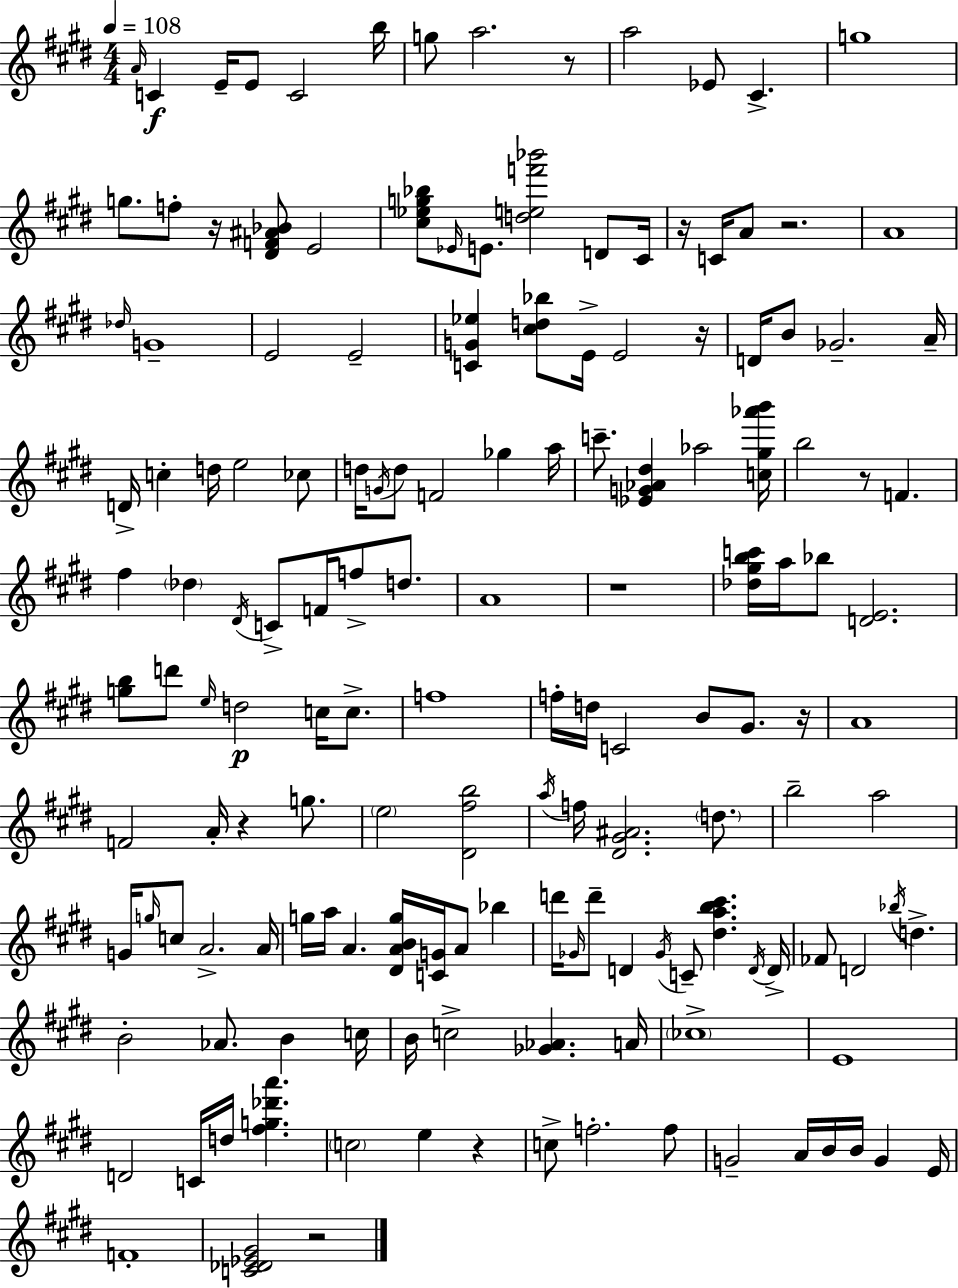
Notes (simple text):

{A4/s} C4/q E4/s E4/e C4/h B5/s G5/e A5/h. R/e A5/h Eb4/e C#4/q. G5/w G5/e. F5/e R/s [D#4,F4,A#4,Bb4]/e E4/h [C#5,Eb5,G5,Bb5]/e {Eb4/s} E4/e. [D5,E5,F6,Bb6]/h D4/e C#4/s R/s C4/s A4/e R/h. A4/w {Db5/s} G4/w E4/h E4/h [C4,G4,Eb5]/q [C#5,D5,Bb5]/e E4/s E4/h R/s D4/s B4/e Gb4/h. A4/s D4/s C5/q D5/s E5/h Cb5/e D5/s {G4/s} D5/e F4/h Gb5/q A5/s C6/e. [Eb4,G4,Ab4,D#5]/q Ab5/h [C5,G#5,Ab6,B6]/s B5/h R/e F4/q. F#5/q Db5/q {D#4/s} C4/e F4/s F5/e D5/e. A4/w R/w [Db5,G#5,B5,C6]/s A5/s Bb5/e [D4,E4]/h. [G5,B5]/e D6/e {E5/s} D5/h C5/s C5/e. F5/w F5/s D5/s C4/h B4/e G#4/e. R/s A4/w F4/h A4/s R/q G5/e. E5/h [D#4,F#5,B5]/h {A5/s} F5/s [D#4,G#4,A#4]/h. D5/e. B5/h A5/h G4/s {G5/s} C5/e A4/h. A4/s G5/s A5/s A4/q. [D#4,A4,B4,G5]/s [C4,G4]/s A4/e Bb5/q D6/s {Gb4/s} D6/e D4/q {Gb4/s} C4/e [D#5,A5,B5,C#6]/q. {D4/s} D4/s Fb4/e D4/h {Bb5/s} D5/q. B4/h Ab4/e. B4/q C5/s B4/s C5/h [Gb4,Ab4]/q. A4/s Cb5/w E4/w D4/h C4/s D5/s [F#5,G5,Db6,A6]/q. C5/h E5/q R/q C5/e F5/h. F5/e G4/h A4/s B4/s B4/s G4/q E4/s F4/w [C4,Db4,Eb4,G#4]/h R/h